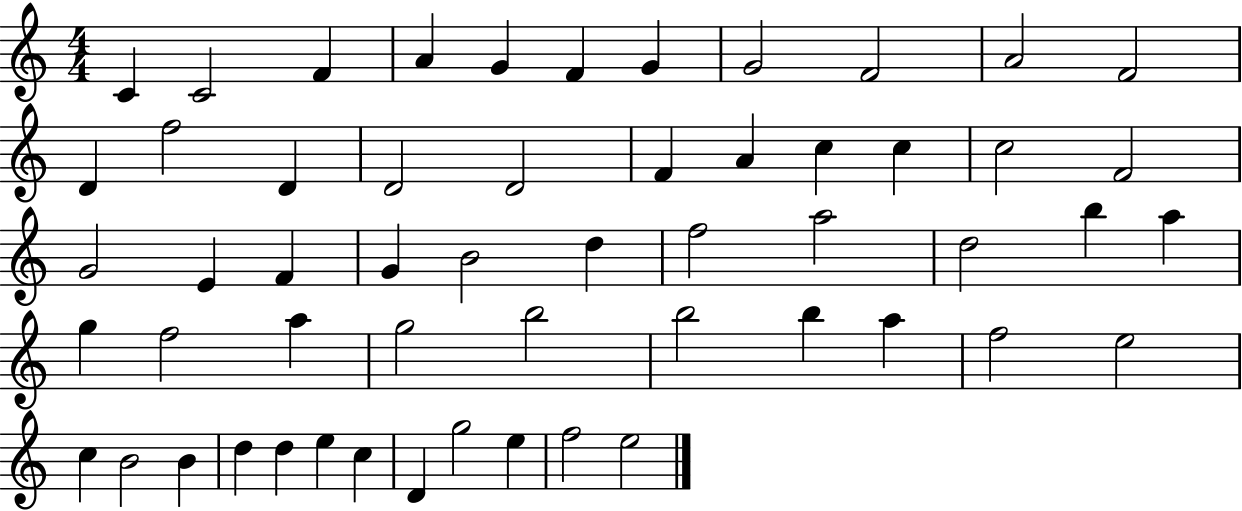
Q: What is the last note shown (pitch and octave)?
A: E5